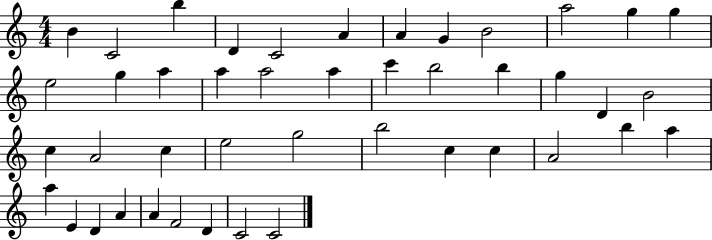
B4/q C4/h B5/q D4/q C4/h A4/q A4/q G4/q B4/h A5/h G5/q G5/q E5/h G5/q A5/q A5/q A5/h A5/q C6/q B5/h B5/q G5/q D4/q B4/h C5/q A4/h C5/q E5/h G5/h B5/h C5/q C5/q A4/h B5/q A5/q A5/q E4/q D4/q A4/q A4/q F4/h D4/q C4/h C4/h